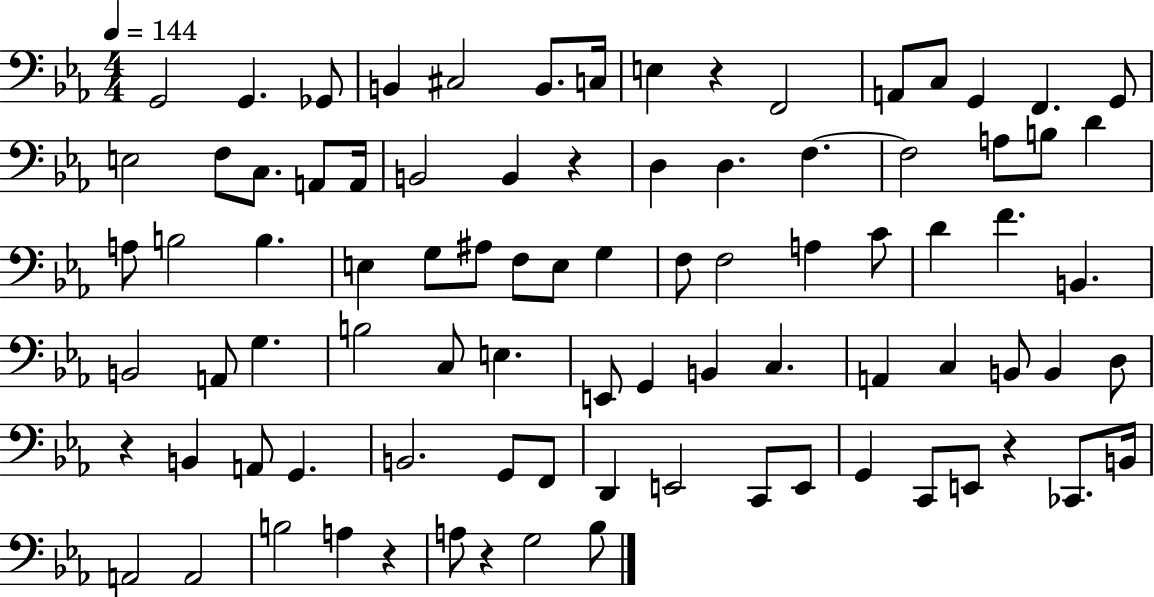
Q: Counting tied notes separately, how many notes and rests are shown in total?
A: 87